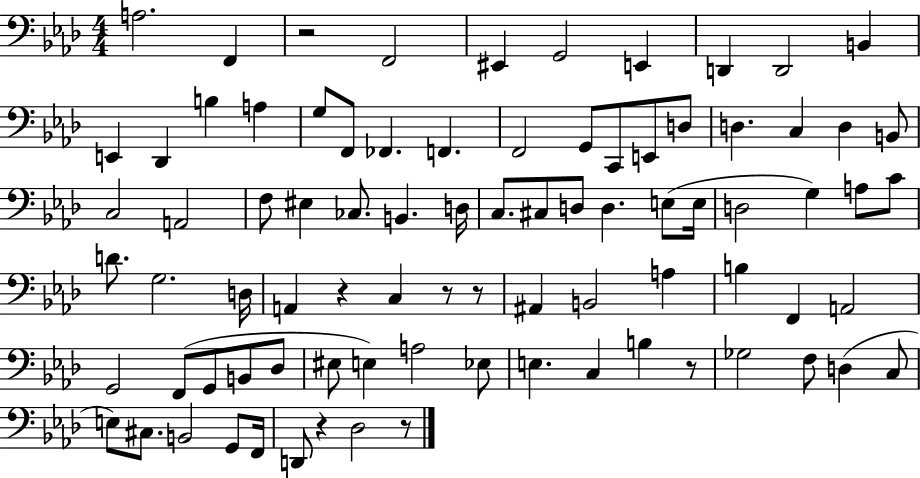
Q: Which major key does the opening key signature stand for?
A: Ab major